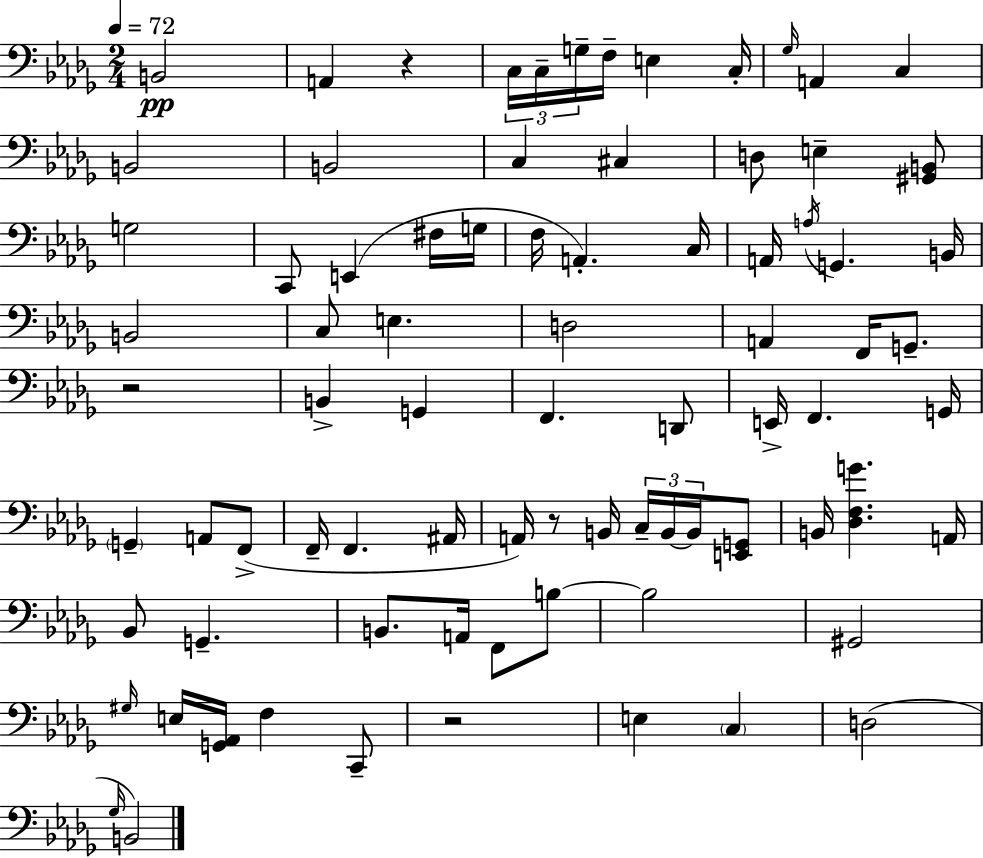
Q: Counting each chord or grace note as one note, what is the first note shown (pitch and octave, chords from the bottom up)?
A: B2